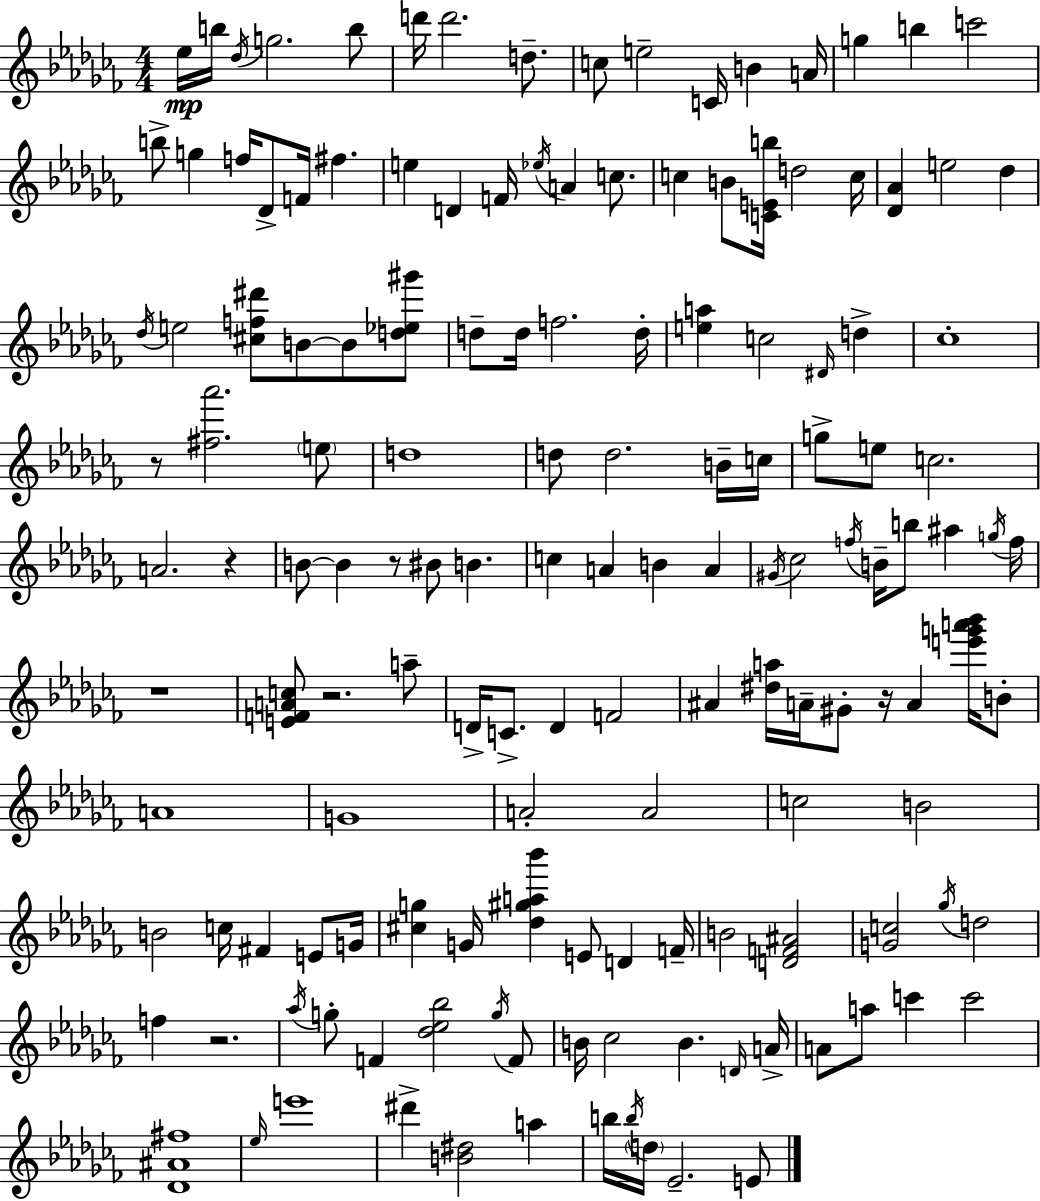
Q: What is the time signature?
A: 4/4